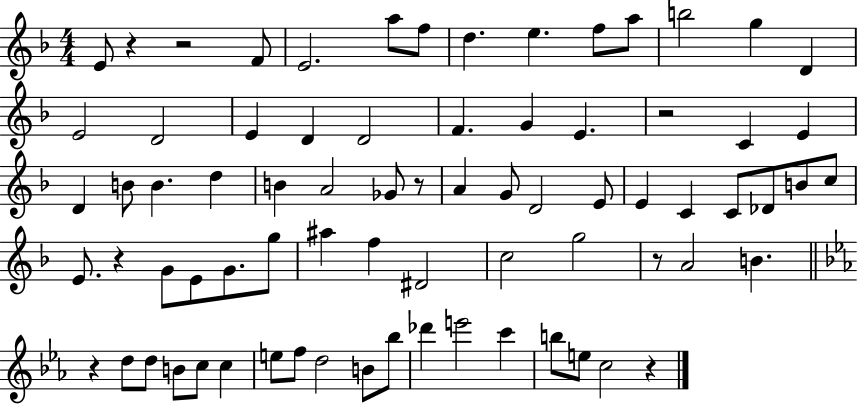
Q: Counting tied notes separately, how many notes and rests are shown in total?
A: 75